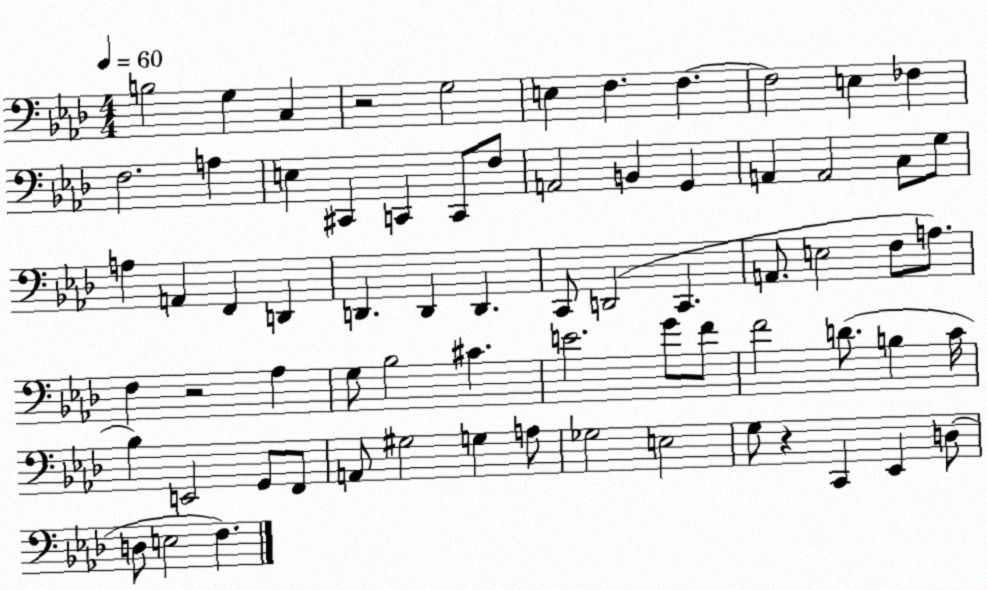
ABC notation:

X:1
T:
M:4/4
L:1/8
Q:1/4=60
K:Ab clef=bass
=B,4 G,2 C,2 | z4 G,4 | =E,2 F,3 F,3- | F,4 =E,2 _F,2 |
F,6 =A,2 | =E,2 ^C,,2 =C,,2 =C,, F, | =A,,4 =B,,2 G,,2 | =A,,2 =A,,4 C, G, |
=A,2 =A,,2 F,,2 =D,,2 | =D,,3 =D,,2 =D,,3 | C,, (=D,,4 C,,3 | =A,,3/2 =E,4 F, =A,3/2) |
F,2 z4 A,2 | G, B,4 ^C3 | =E6 G F | F4 (=D3/2 =B,2 C/2 |
B,2) =E,,4 G,, F,, | =A,, ^G,4 =G,2 =A, | _G,4 =E,4 | G, z2 C,,2 E,,2 (=D, |
=D, =E,4 F,3) |]